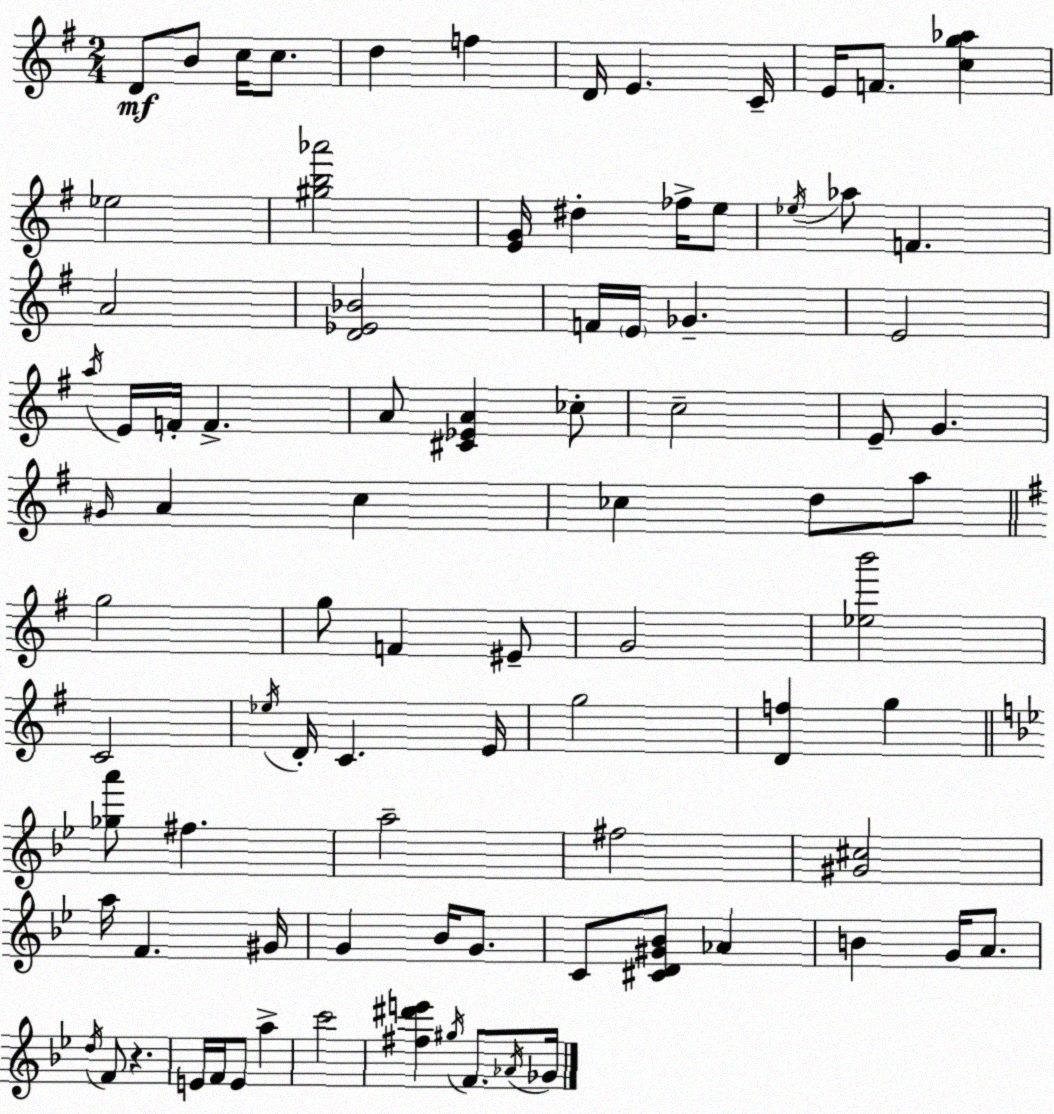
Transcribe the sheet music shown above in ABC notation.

X:1
T:
M:2/4
L:1/8
K:G
!mf!D B c/2 c3/2 | d2 =f2 | D/2 E3 !tenuto!C/2 | E/2 =F3/2 [cg_a]2 |
_e4 | [^gb_a']4 | [EG]/2 .^d2 !accent!_f/2 e | {/_e/2} _a =F3 |
A4 | [D_E_B]4 | =F/2 E/2 !tenuto!_G3 | E4 |
{/a/2} E/2 .=F/2 !accent!=F3 | A [^C_EA]2 ._c | !tenuto!c4 | !tenuto!E G3 |
{^G/2} A2 c2 | _c2 d a ||
K:G
g4 | g =F2 !tenuto!^E | G4 | [_eb']4 |
C4 | {/_e/2} .D/2 C3 =E/2 | g4 | [D=f]2 g2 ||
K:Bb
[_ga'] ^f3 | !tenuto!a4 | ^f4 | [^G^c]4 |
a/2 F3 ^G/2 | G2 B/2 G3/2 | C [^CD^GB] _A2 | =B2 G/2 A3/2 |
{/d/2} F z3 | =E/2 F/2 =E !accent!a2 | c'4 | [^f^d'=e']2 {/^g/2} =F3/2 {/_A/2} _G/2 |]